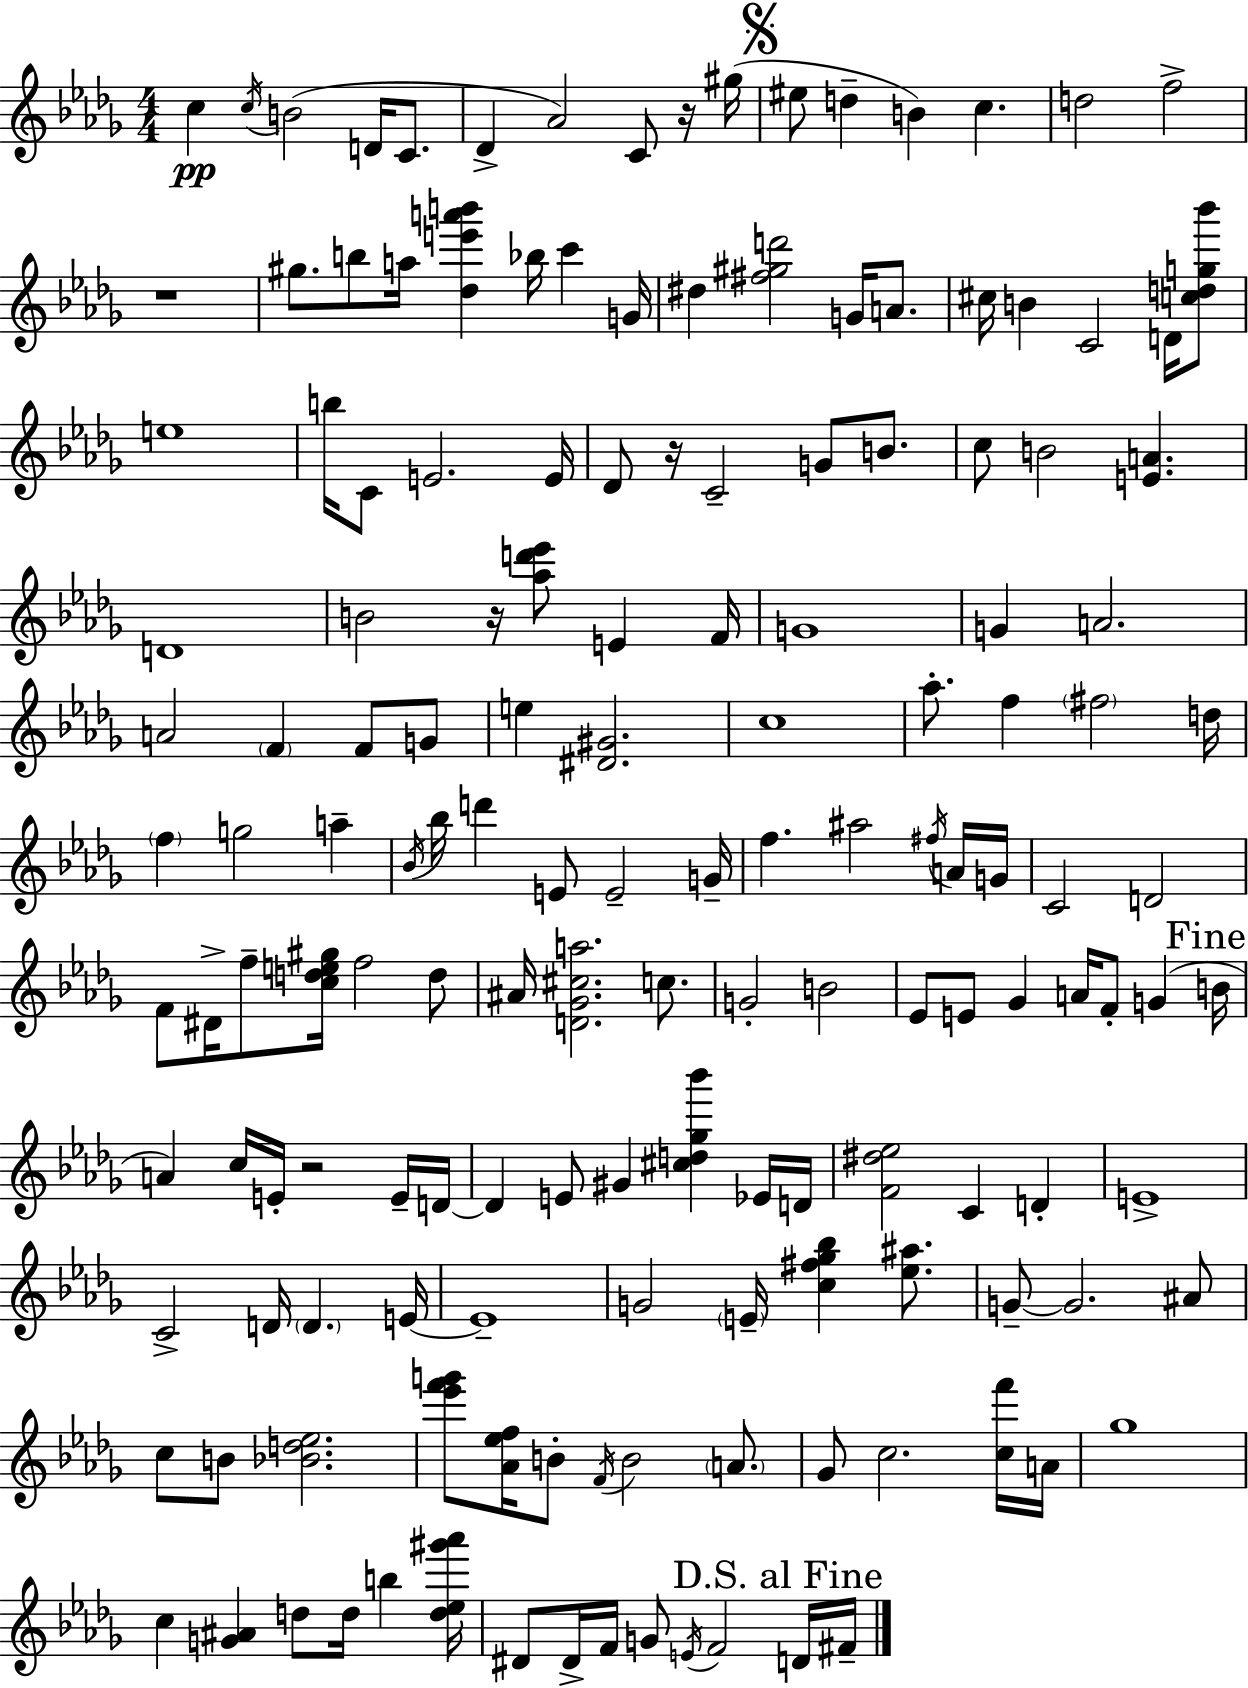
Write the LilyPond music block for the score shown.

{
  \clef treble
  \numericTimeSignature
  \time 4/4
  \key bes \minor
  c''4\pp \acciaccatura { c''16 } b'2( d'16 c'8. | des'4-> aes'2) c'8 r16 gis''16( | \mark \markup { \musicglyph "scripts.segno" } eis''8 d''4-- b'4) c''4. | d''2 f''2-> | \break r1 | gis''8. b''8 a''16 <des'' e''' a''' b'''>4 bes''16 c'''4 g'16 | dis''4 <fis'' gis'' d'''>2 g'16 a'8. | cis''16 b'4 c'2 d'16 <c'' d'' g'' bes'''>8 | \break e''1 | b''16 c'8 e'2. e'16 | des'8 r16 c'2-- g'8 b'8. | c''8 b'2 <e' a'>4. | \break d'1 | b'2 r16 <aes'' d''' ees'''>8 e'4 f'16 | g'1 | g'4 a'2. | \break a'2 \parenthesize f'4 f'8 g'8 | e''4 <dis' gis'>2. | c''1 | aes''8.-. f''4 \parenthesize fis''2 d''16 | \break \parenthesize f''4 g''2 a''4-- | \acciaccatura { bes'16 } bes''16 d'''4 e'8 e'2-- g'16-- | f''4. ais''2 \acciaccatura { fis''16 } a'16 g'16 | c'2 d'2 | \break f'8 dis'16-> f''8-- <c'' d'' e'' gis''>16 f''2 d''8 | ais'16 <d' ges' cis'' a''>2. c''8. | g'2-. b'2 | ees'8 e'8 ges'4 a'16 f'8-. g'4( b'16 | \break \once \override Score.RehearsalMark.break-visibility = #begin-of-line-invisible \once \override Score.RehearsalMark.self-alignment-X = #RIGHT \mark "Fine" a'4) c''16 e'16-. r2 e'16-- d'16~ | d'4 e'8 gis'4 <cis'' d'' ges'' bes'''>4 ees'16 d'16 | <f' dis'' ees''>2 c'4 d'4-. | e'1-> | \break c'2-> d'16 \parenthesize d'4. e'16~ | e'1-- | g'2 \parenthesize e'16-- <c'' fis'' ges'' bes''>4 <ees'' ais''>8. | g'8--~ g'2. ais'8 | \break c''8 b'8 <bes' d'' ees''>2. | <ees''' f''' g'''>8 <aes' ees'' f''>16 b'8-. \acciaccatura { f'16 } b'2 \parenthesize a'8. | ges'8 c''2. <c'' f'''>16 a'16 | ges''1 | \break c''4 <g' ais'>4 d''8 d''16 b''4 <d'' ees'' gis''' aes'''>16 | dis'8 dis'16-> f'16 g'8 \acciaccatura { e'16 } f'2 d'16 fis'16-- | \once \override Score.RehearsalMark.break-visibility = #begin-of-line-invisible \once \override Score.RehearsalMark.self-alignment-X = #RIGHT \mark "D.S. al Fine" \bar "|."
}